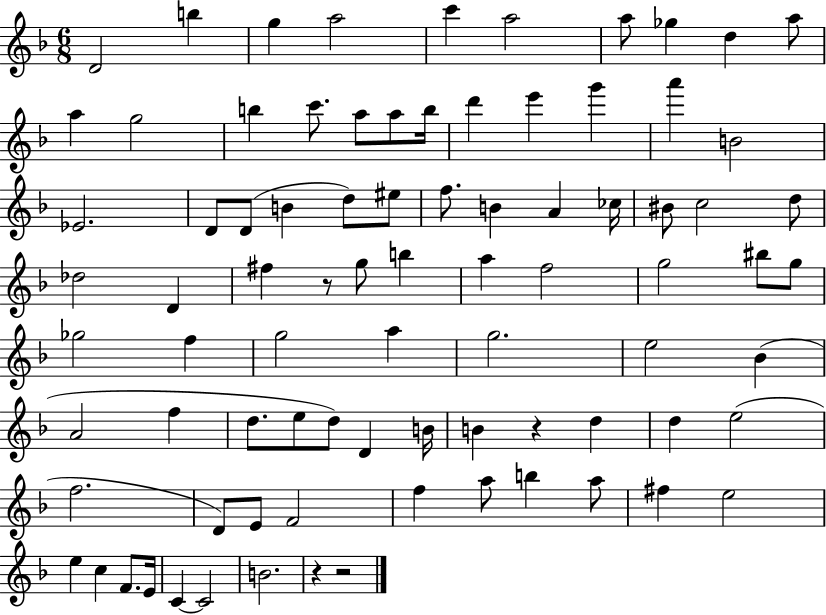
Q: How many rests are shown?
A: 4